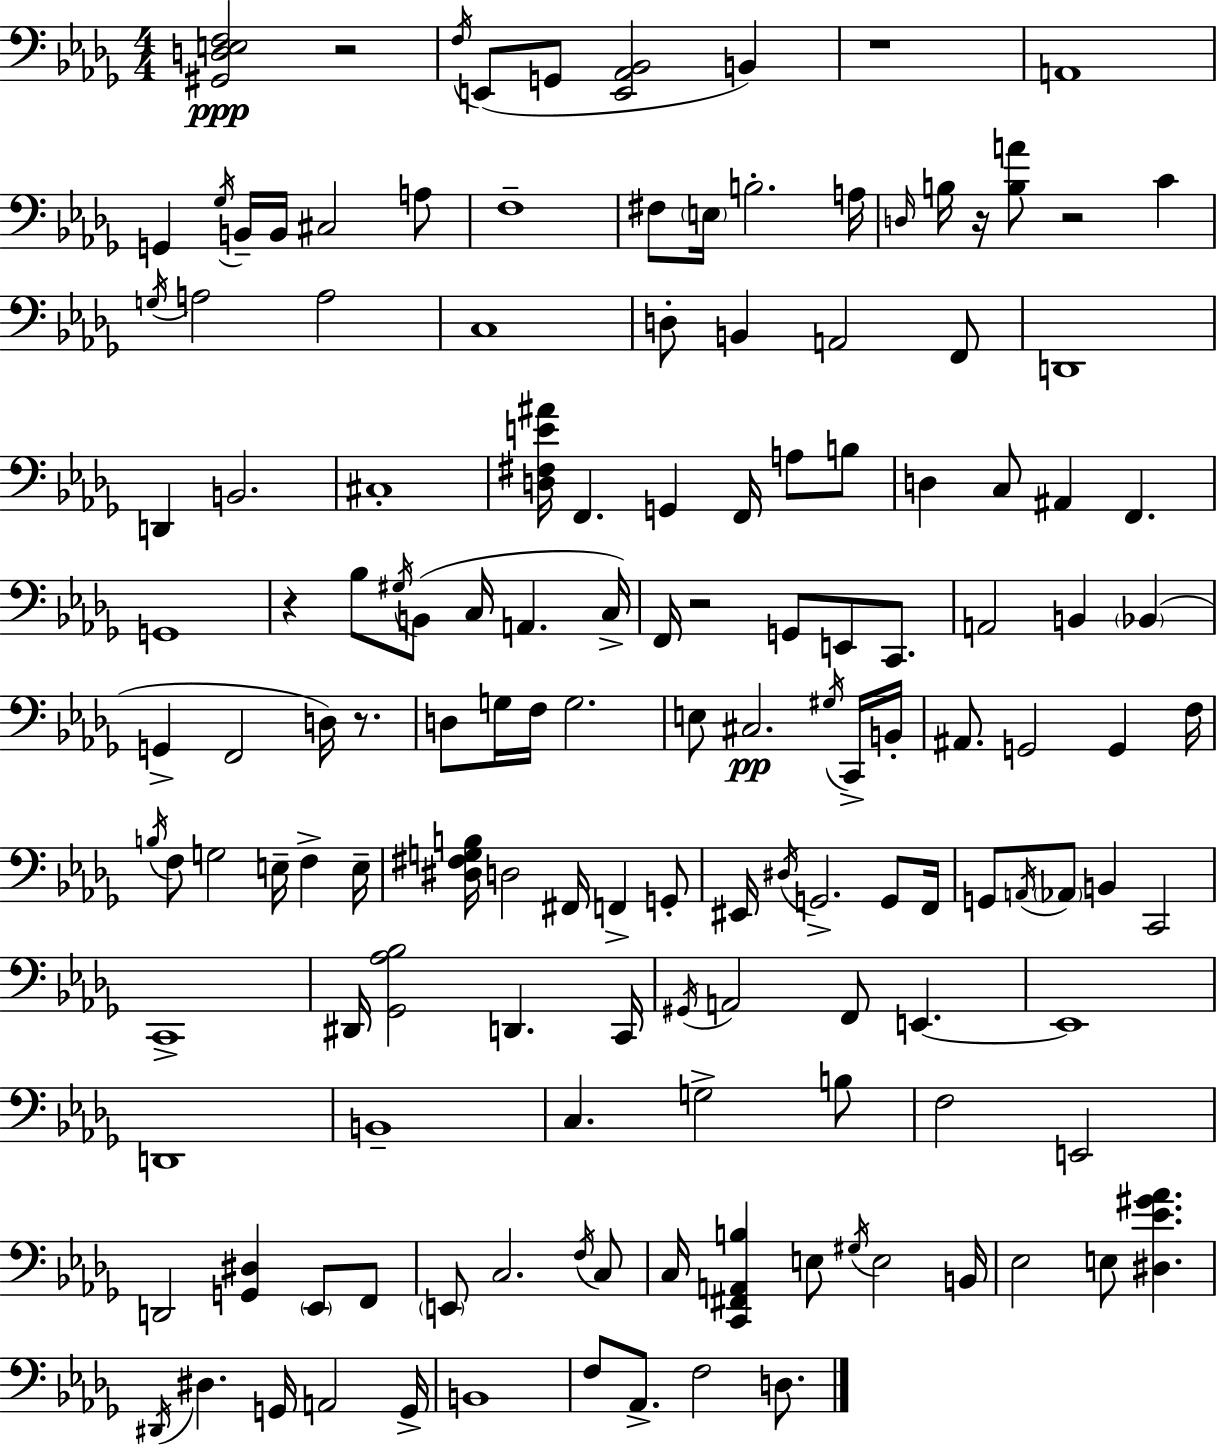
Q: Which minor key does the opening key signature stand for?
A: Bb minor